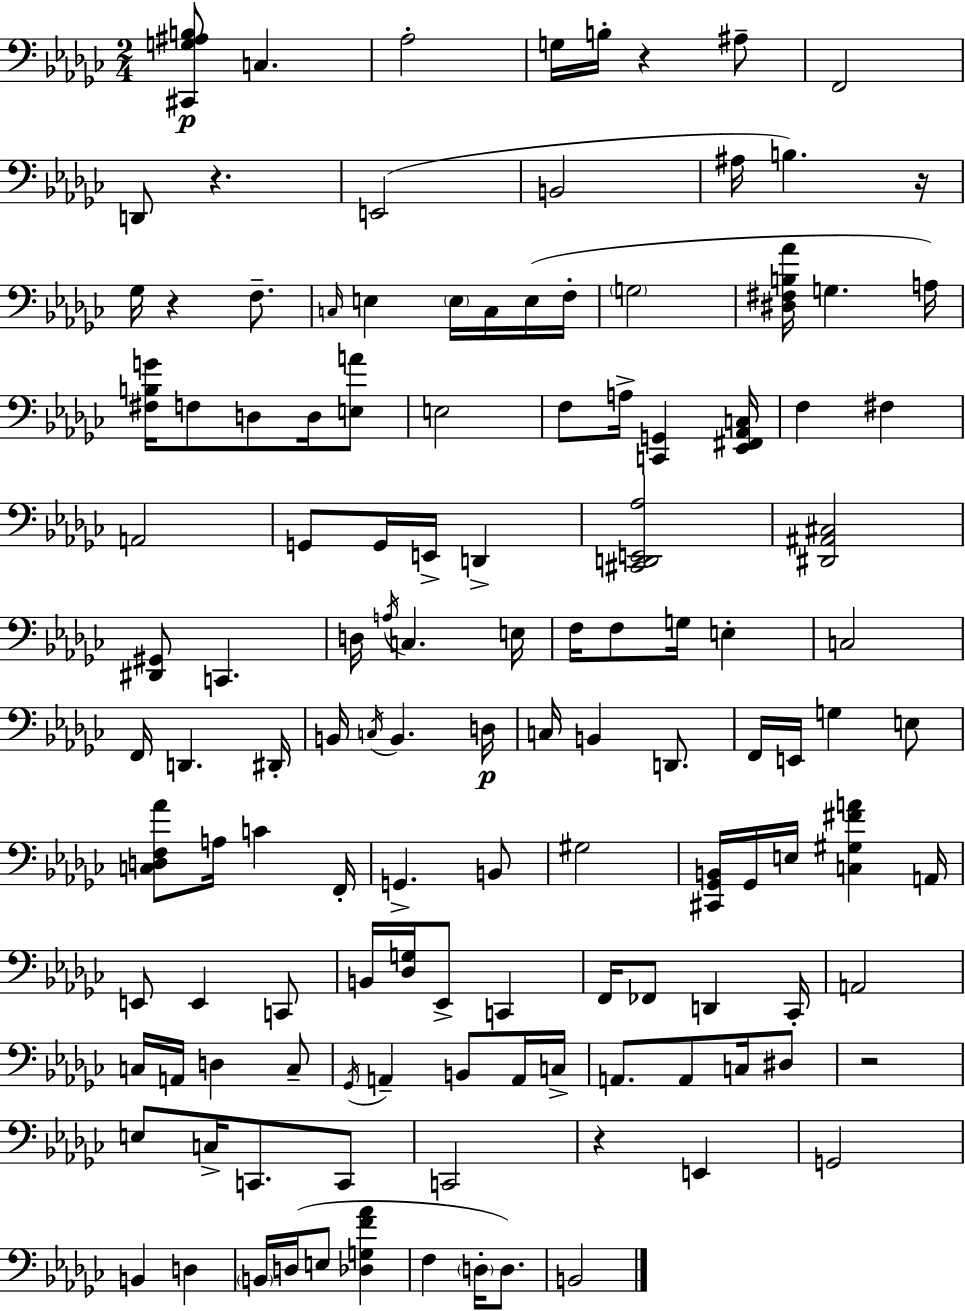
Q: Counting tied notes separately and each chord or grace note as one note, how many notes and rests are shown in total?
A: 128